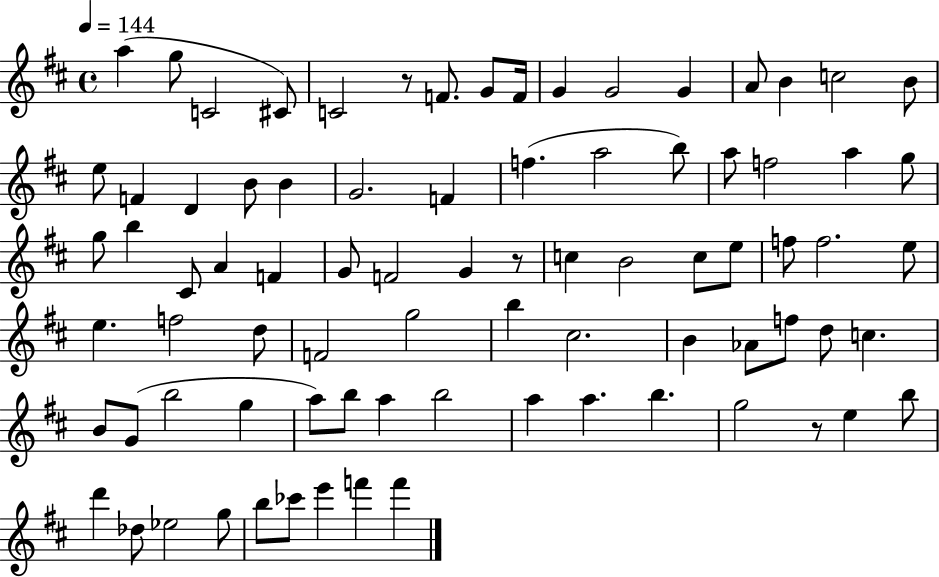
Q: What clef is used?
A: treble